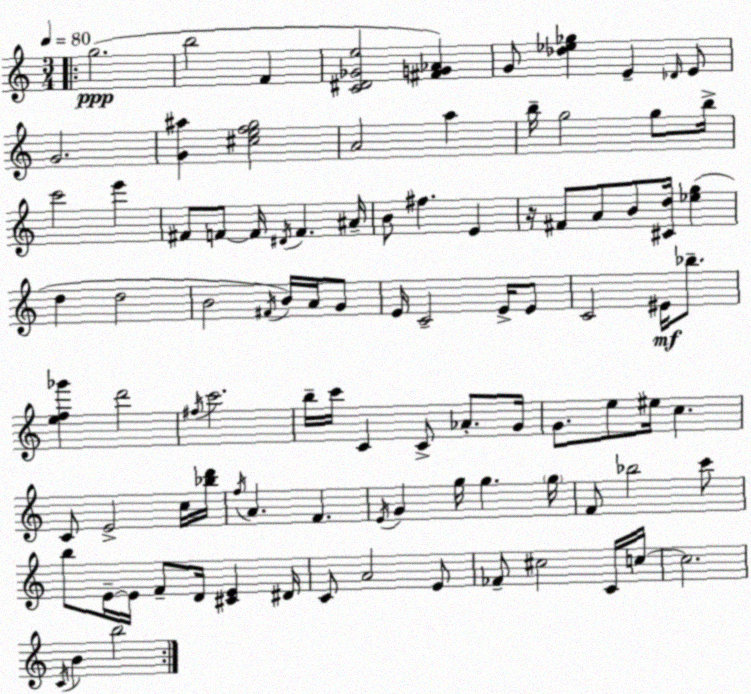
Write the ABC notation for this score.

X:1
T:
M:3/4
L:1/8
Q:1/4=80
K:C
|: (!ppp!g6 | b4 F2 | [C^D_Ge]4 [^F=G_A]2) | G [_d_e_g]2 !tenuto!=E2 {_D/2} =E |
G6 | [G^a]2 [^cefg]4 | A4 a2 | !tenuto!b/2 g4 g !accent!b/2 |
c'4 e'2 | ^F =F- =F/2 {/^D/2} =F3 !tenuto!^A/2 | B ^f3 E2 | z/2 ^F A B [^Cd]/2 ([_eg]2 |
d2 d4 | B4 {/^F/2} B/2) A/2 G | E/2 !tenuto!C4 !accent!E/2 E | C4 !mf!^E/2 !tenuto!_b3/2 |
[ef_g']2 d'4 | {/^f/2} c'6 | !tenuto!b/2 c'/2 C2 !accent!C ._A3/2 G/2 | G3/2 e ^e/2 c3 |
C !accent!E4 c/2 [_bd']/2 | {/f/2} A3 F3 | {/E/2} G2 g/2 g3 g/2 | F _b4 c' |
b !tenuto!E/2- E/2 !tenuto!F D/2 [^CE]2 ^D/2 | C A4 E | !tenuto!_F ^c4 =C/2 =c/2- | c6 |
{/C/2} B2 b4 :|